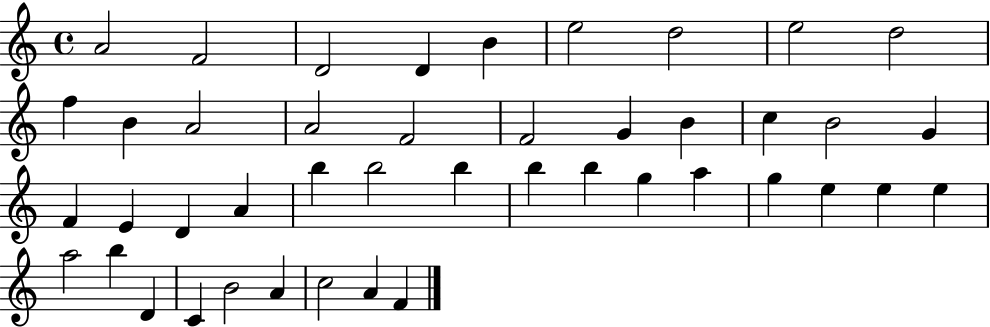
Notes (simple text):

A4/h F4/h D4/h D4/q B4/q E5/h D5/h E5/h D5/h F5/q B4/q A4/h A4/h F4/h F4/h G4/q B4/q C5/q B4/h G4/q F4/q E4/q D4/q A4/q B5/q B5/h B5/q B5/q B5/q G5/q A5/q G5/q E5/q E5/q E5/q A5/h B5/q D4/q C4/q B4/h A4/q C5/h A4/q F4/q